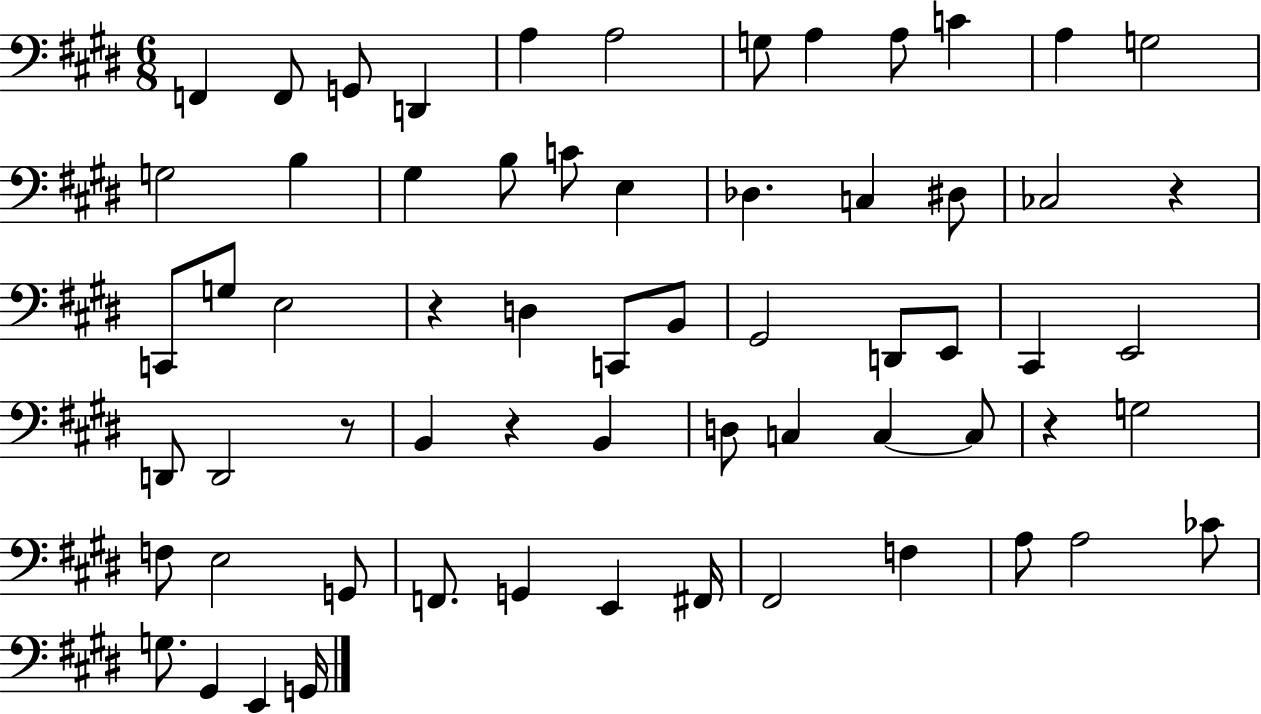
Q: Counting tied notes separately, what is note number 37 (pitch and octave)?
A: B2